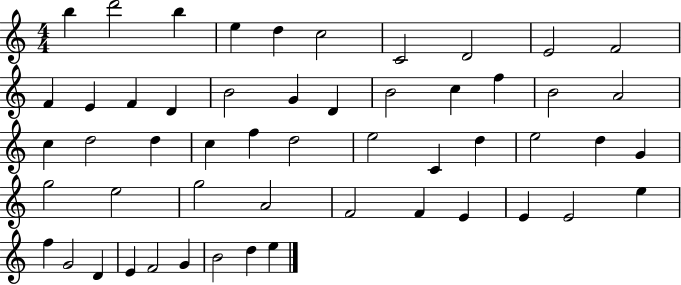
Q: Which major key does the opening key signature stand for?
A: C major